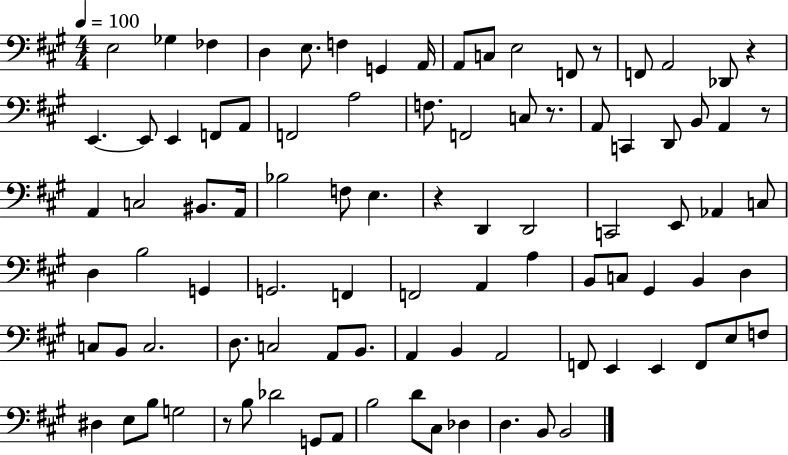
{
  \clef bass
  \numericTimeSignature
  \time 4/4
  \key a \major
  \tempo 4 = 100
  e2 ges4 fes4 | d4 e8. f4 g,4 a,16 | a,8 c8 e2 f,8 r8 | f,8 a,2 des,8 r4 | \break e,4.~ e,8 e,4 f,8 a,8 | f,2 a2 | f8. f,2 c8 r8. | a,8 c,4 d,8 b,8 a,4 r8 | \break a,4 c2 bis,8. a,16 | bes2 f8 e4. | r4 d,4 d,2 | c,2 e,8 aes,4 c8 | \break d4 b2 g,4 | g,2. f,4 | f,2 a,4 a4 | b,8 c8 gis,4 b,4 d4 | \break c8 b,8 c2. | d8. c2 a,8 b,8. | a,4 b,4 a,2 | f,8 e,4 e,4 f,8 e8 f8 | \break dis4 e8 b8 g2 | r8 b8 des'2 g,8 a,8 | b2 d'8 cis8 des4 | d4. b,8 b,2 | \break \bar "|."
}